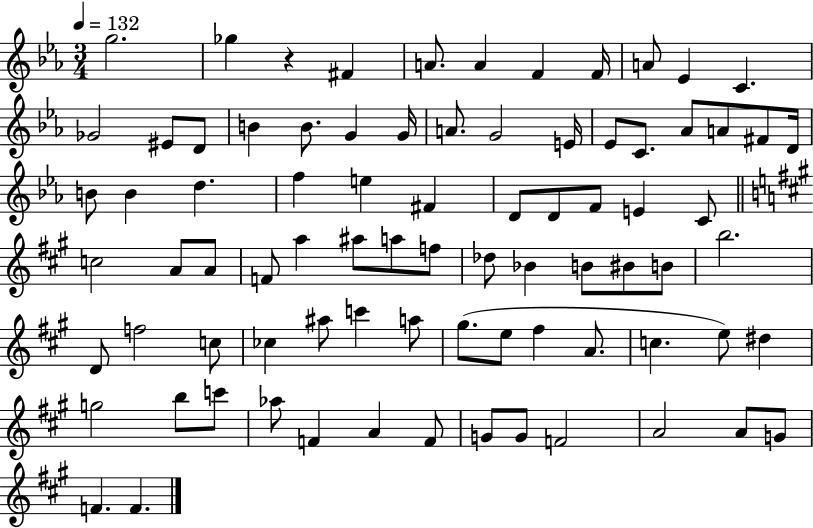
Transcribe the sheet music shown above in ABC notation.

X:1
T:
M:3/4
L:1/8
Q:1/4=132
K:Eb
g6 | _g2 z2 ^F2 | =A3/2 =A2 F2 F/2 | =A E2 C3 |
_G4 ^E D | =B2 =B3/2 G2 G/2 | =A3/2 G4 =E/2 | E C3/2 A =A ^F D/2 |
=B =B2 d3 | f2 =e2 ^F2 | D D F =E2 C ||
K:A
=c4 A A | =F a2 ^a =a =f | _d _B2 =B ^B =B | b6 |
D =f4 =c | _c2 ^a =c'2 =a | (g3/2 e f2 A3/2 | =c3 e) ^d2 |
=g4 b =c' | _a =F2 =A2 =F | =G =G =F4 | A4 A =G |
=F3 =F3 |]